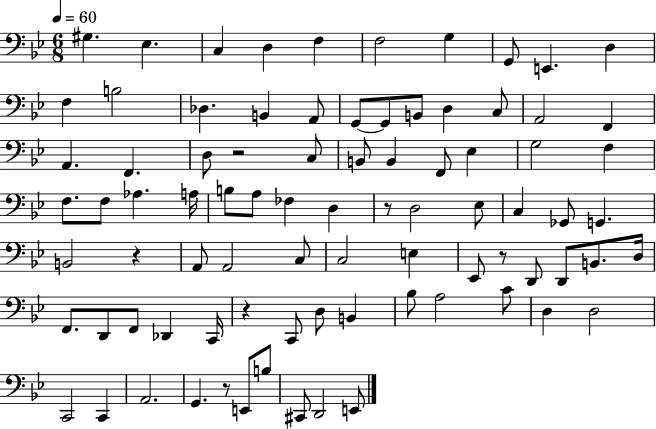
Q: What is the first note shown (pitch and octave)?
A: G#3